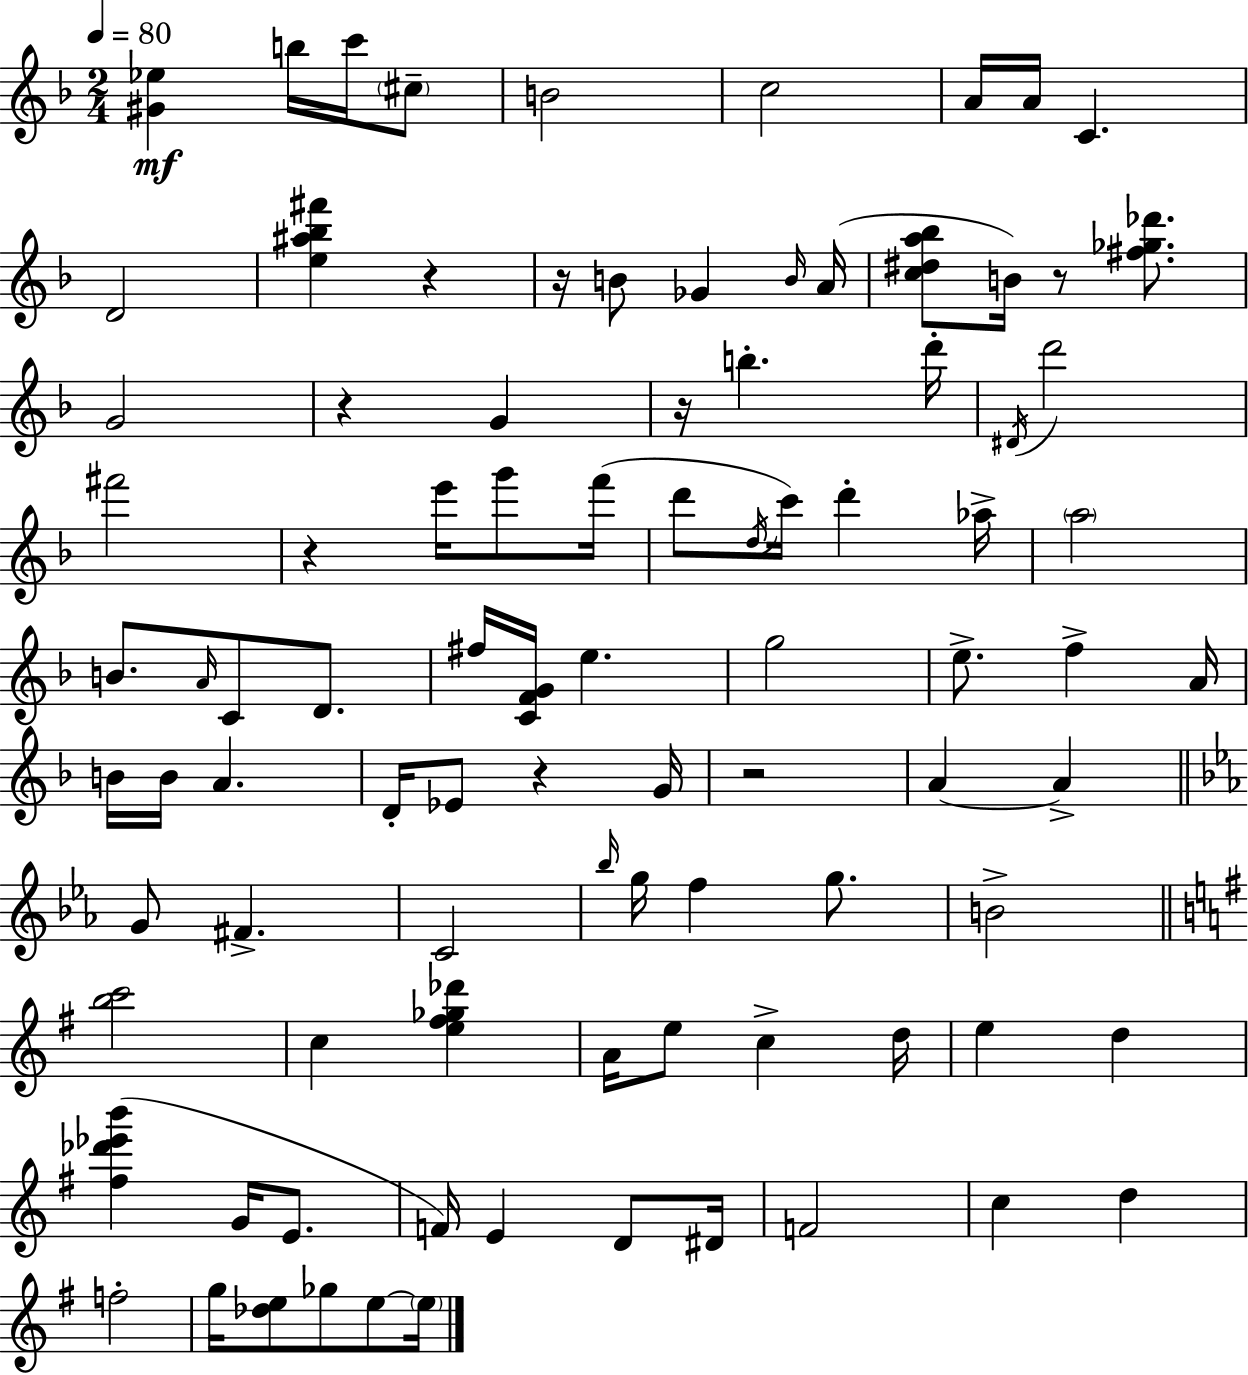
{
  \clef treble
  \numericTimeSignature
  \time 2/4
  \key d \minor
  \tempo 4 = 80
  <gis' ees''>4\mf b''16 c'''16 \parenthesize cis''8-- | b'2 | c''2 | a'16 a'16 c'4. | \break d'2 | <e'' ais'' bes'' fis'''>4 r4 | r16 b'8 ges'4 \grace { b'16 } a'16( | <c'' dis'' a'' bes''>8 b'16) r8 <fis'' ges'' des'''>8. | \break g'2 | r4 g'4 | r16 b''4.-. d'''16-. | \acciaccatura { dis'16 } d'''2 | \break fis'''2 | r4 e'''16 g'''8 f'''16( | d'''8 \acciaccatura { d''16 } c'''16) d'''4-. aes''16-> | \parenthesize a''2 | \break b'8. \grace { a'16 } c'8 d'8. | fis''16 <c' f' g'>16 e''4. | g''2 | e''8.-> f''4-> a'16 | \break b'16 b'16 a'4. | d'16-. ees'8 r4 g'16 | r2 | a'4~ a'4-> | \break \bar "||" \break \key ees \major g'8 fis'4.-> | c'2 | \grace { bes''16 } g''16 f''4 g''8. | b'2-> | \break \bar "||" \break \key e \minor <b'' c'''>2 | c''4 <e'' fis'' ges'' des'''>4 | a'16 e''8 c''4-> d''16 | e''4 d''4 | \break <fis'' des''' ees''' b'''>4( g'16 e'8. | f'16) e'4 d'8 dis'16 | f'2 | c''4 d''4 | \break f''2-. | g''16 <des'' e''>8 ges''8 e''8~ \parenthesize e''16 | \bar "|."
}